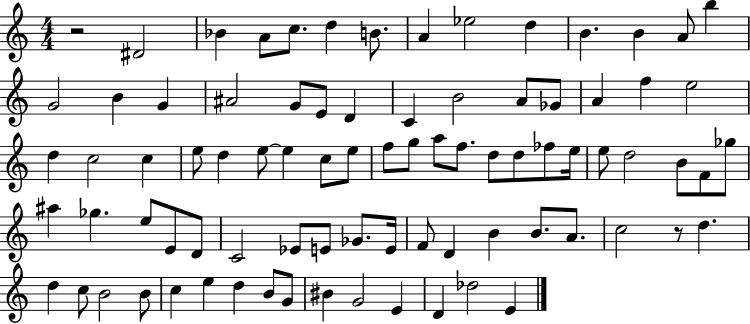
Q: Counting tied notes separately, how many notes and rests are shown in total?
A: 83